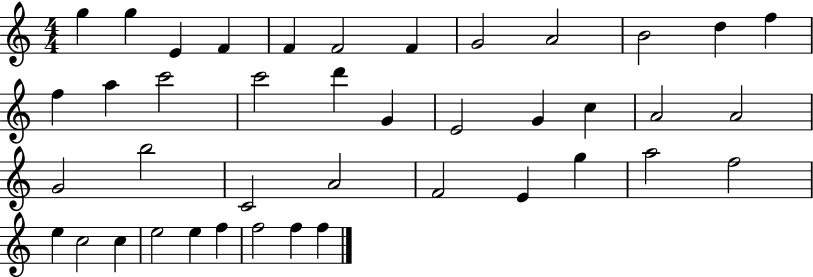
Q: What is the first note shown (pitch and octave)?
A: G5